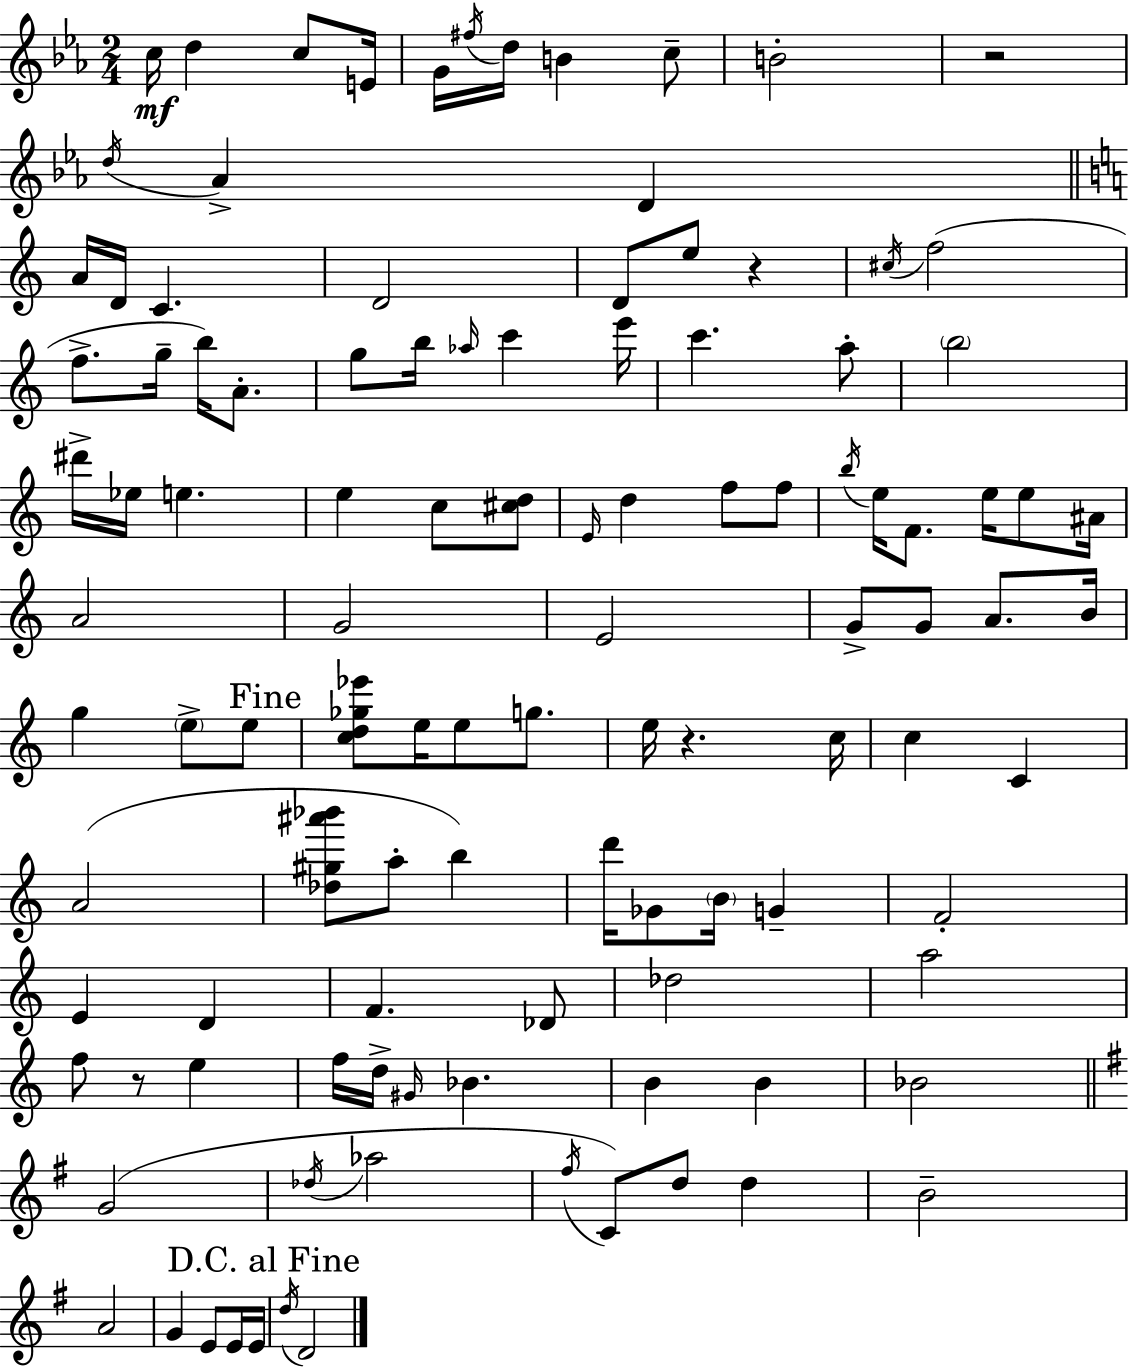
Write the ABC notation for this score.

X:1
T:
M:2/4
L:1/8
K:Eb
!mf!c/2 d2 c =E/2 | G/2 {/^f/2} d/2 =B2 !tenuto!c | .=B4 | z4 |
{/d/2} !accent!A2 D2 ||
K:C
A/2 D/2 C3 | D4 | D e z2 | {/^c/2} (f4 |
!accent!f3/2 !tenuto!g/2 b/2) .A3/2 | g b/2 {_a/2} c'2 e'/2 | c'3 .a | b4 |
!accent!^d'/2 _e/2 =e3 | e2 c [^cd] | {E/2} d2 f f | {/b/2} e/2 F3/2 e/2 e ^A/2 |
A4 | G4 | E4 | !accent!G G A3/2 B/2 |
g2 !accent!e e "^Fine"| [cd_g_e'] =e/2 =e =g3/2 | e/2 z3 c/2 | c2 C2 |
(A4 | [_d^g^a'_b'] .=a =b2) | d'/2 _G B/2 !tenuto!=G2 | .F4 |
E2 D2 | F3 _D | _d4 | a4 |
f z e2 | f/2 !accent!d/2 {^G/2} _B3 | B2 B2 | _B4 ||
K:G
(G4 | {/_d/2} _a4 | {/f/2} C) d d2 | !tenuto!B4 |
A4 | G2 E E/2 E/2 | {/d/2} D4 "^D.C. al Fine"|]